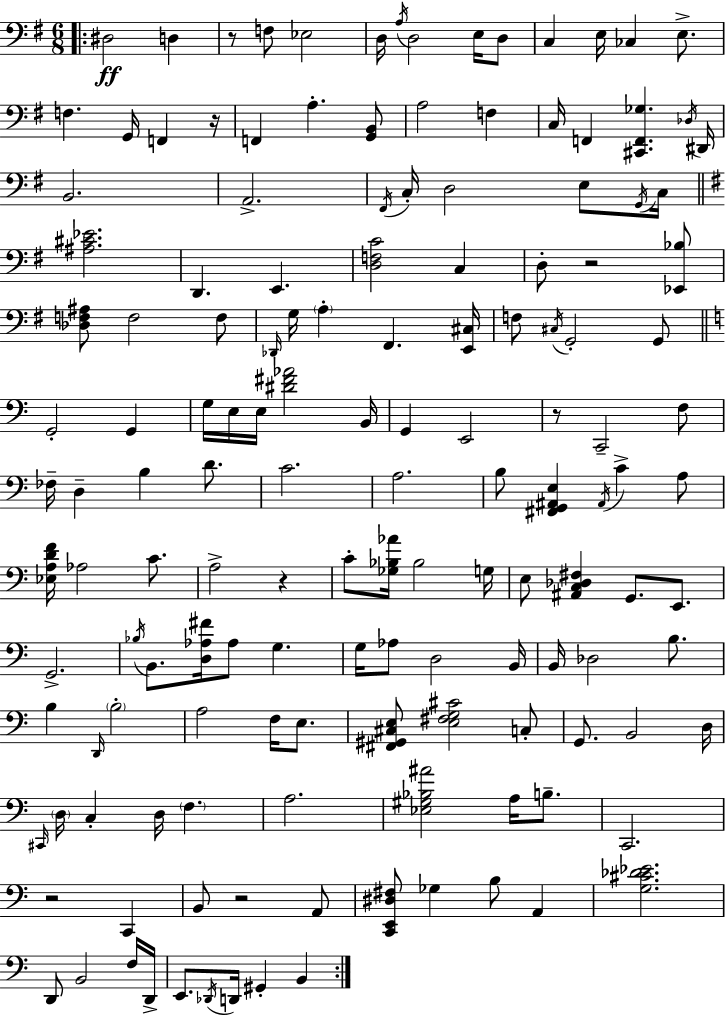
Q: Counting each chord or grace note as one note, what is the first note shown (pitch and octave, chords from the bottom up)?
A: D#3